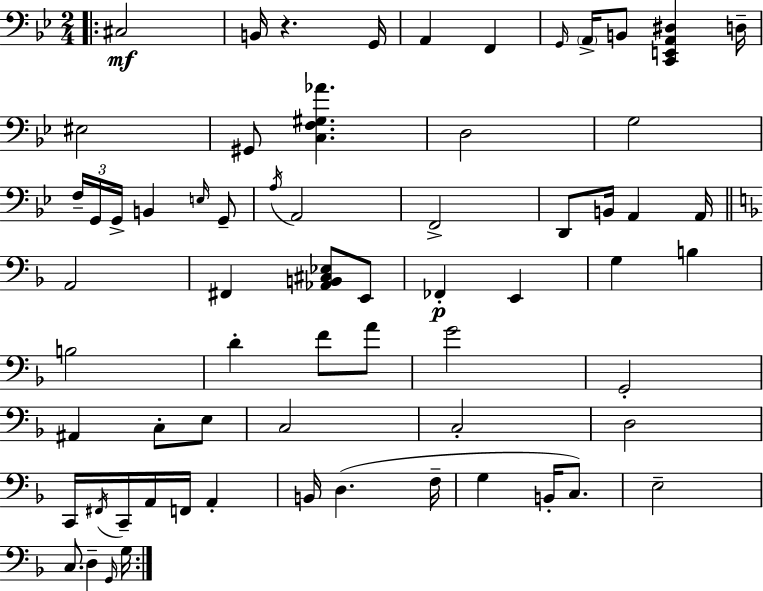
{
  \clef bass
  \numericTimeSignature
  \time 2/4
  \key g \minor
  \repeat volta 2 { \bar ".|:" cis2\mf | b,16 r4. g,16 | a,4 f,4 | \grace { g,16 } \parenthesize a,16-> b,8 <c, e, a, dis>4 d16-- | \break eis2 | gis,8 <c f gis aes'>4. | d2 | g2 | \break \tuplet 3/2 { f16-- g,16 g,16-> } b,4 \grace { e16 } g,8-- | \acciaccatura { a16 } a,2 | f,2-> | d,8 b,16 a,4 a,16 | \break \bar "||" \break \key d \minor a,2 | fis,4 <aes, b, cis ees>8 e,8 | fes,4-.\p e,4 | g4 b4 | \break b2 | d'4-. f'8 a'8 | g'2 | g,2-. | \break ais,4 c8-. e8 | c2 | c2-. | d2 | \break c,16 \acciaccatura { fis,16 } c,16-- a,16 f,16 a,4-. | b,16 d4.( f16-- | g4 b,16-. c8.) | e2-- | \break c8. d4-- \grace { g,16 } g16 | }
}